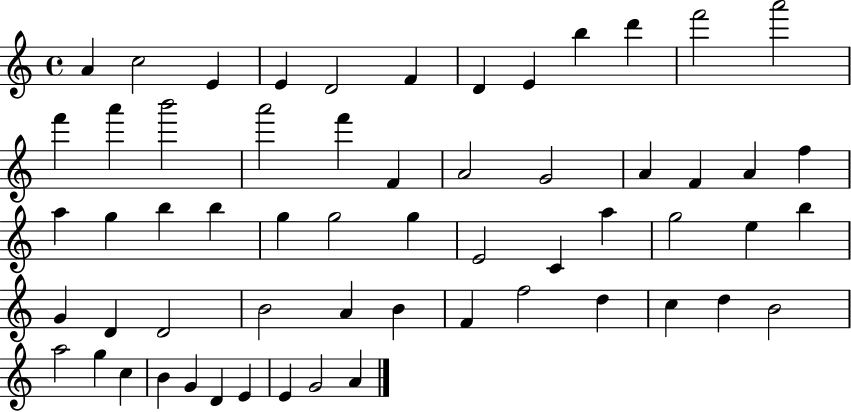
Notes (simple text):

A4/q C5/h E4/q E4/q D4/h F4/q D4/q E4/q B5/q D6/q F6/h A6/h F6/q A6/q B6/h A6/h F6/q F4/q A4/h G4/h A4/q F4/q A4/q F5/q A5/q G5/q B5/q B5/q G5/q G5/h G5/q E4/h C4/q A5/q G5/h E5/q B5/q G4/q D4/q D4/h B4/h A4/q B4/q F4/q F5/h D5/q C5/q D5/q B4/h A5/h G5/q C5/q B4/q G4/q D4/q E4/q E4/q G4/h A4/q